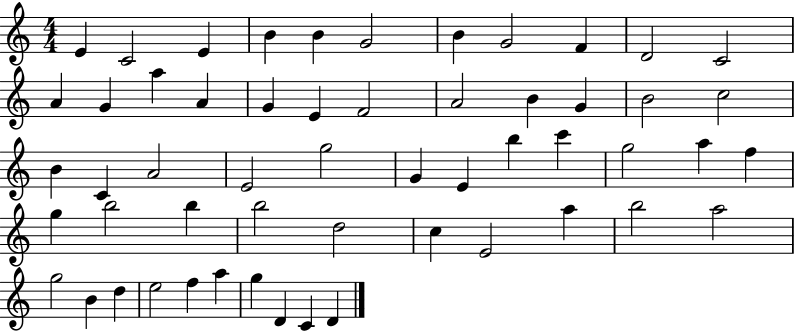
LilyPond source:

{
  \clef treble
  \numericTimeSignature
  \time 4/4
  \key c \major
  e'4 c'2 e'4 | b'4 b'4 g'2 | b'4 g'2 f'4 | d'2 c'2 | \break a'4 g'4 a''4 a'4 | g'4 e'4 f'2 | a'2 b'4 g'4 | b'2 c''2 | \break b'4 c'4 a'2 | e'2 g''2 | g'4 e'4 b''4 c'''4 | g''2 a''4 f''4 | \break g''4 b''2 b''4 | b''2 d''2 | c''4 e'2 a''4 | b''2 a''2 | \break g''2 b'4 d''4 | e''2 f''4 a''4 | g''4 d'4 c'4 d'4 | \bar "|."
}